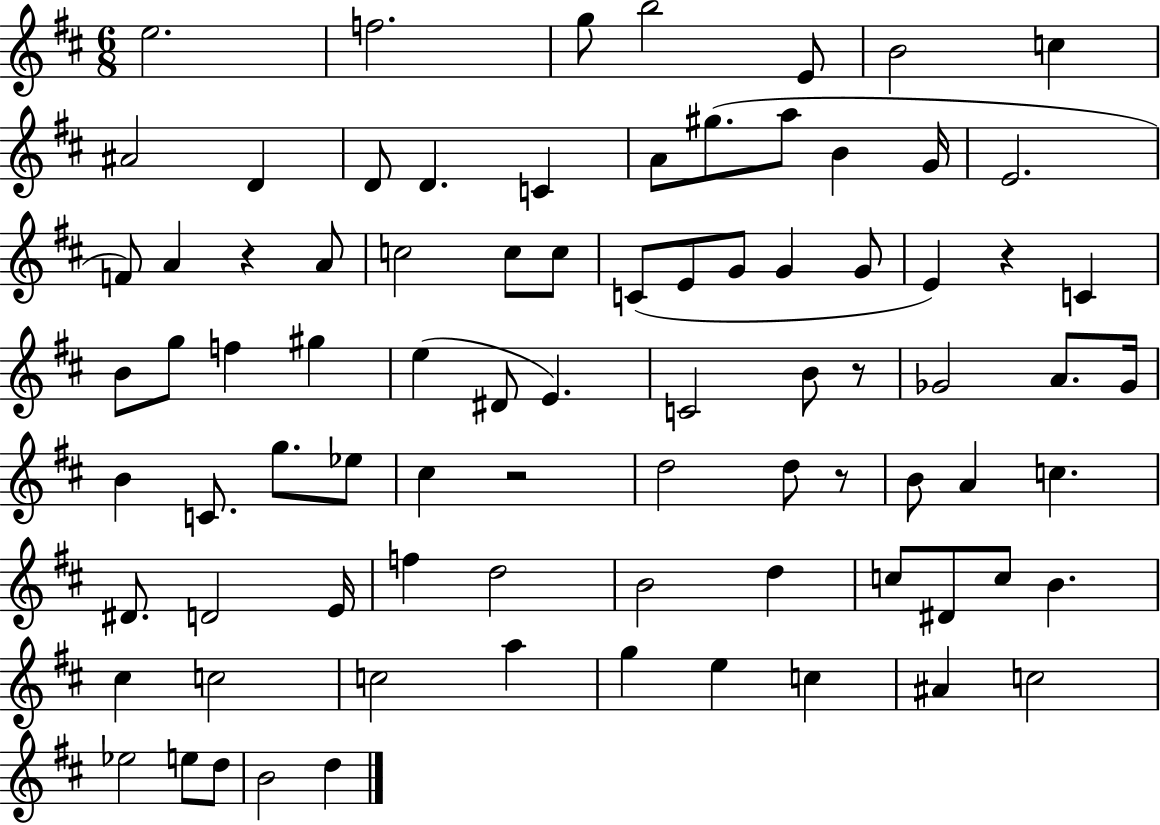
E5/h. F5/h. G5/e B5/h E4/e B4/h C5/q A#4/h D4/q D4/e D4/q. C4/q A4/e G#5/e. A5/e B4/q G4/s E4/h. F4/e A4/q R/q A4/e C5/h C5/e C5/e C4/e E4/e G4/e G4/q G4/e E4/q R/q C4/q B4/e G5/e F5/q G#5/q E5/q D#4/e E4/q. C4/h B4/e R/e Gb4/h A4/e. Gb4/s B4/q C4/e. G5/e. Eb5/e C#5/q R/h D5/h D5/e R/e B4/e A4/q C5/q. D#4/e. D4/h E4/s F5/q D5/h B4/h D5/q C5/e D#4/e C5/e B4/q. C#5/q C5/h C5/h A5/q G5/q E5/q C5/q A#4/q C5/h Eb5/h E5/e D5/e B4/h D5/q